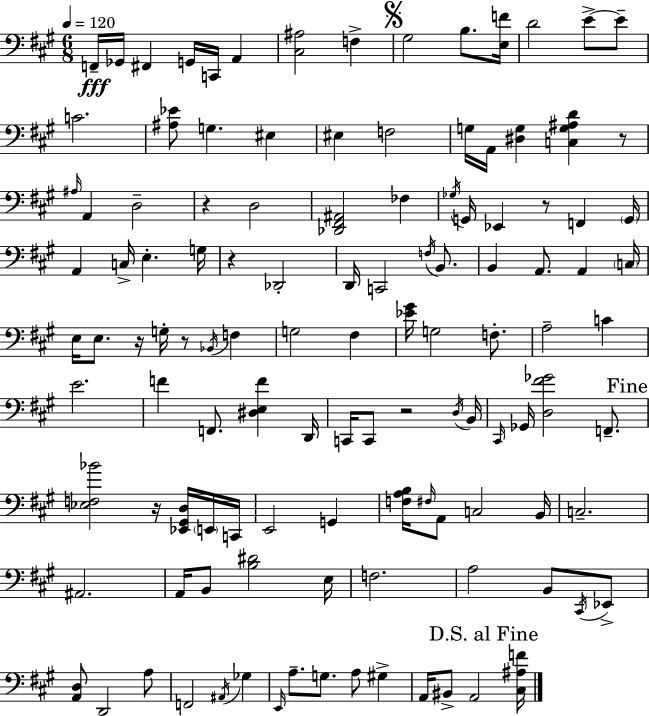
F2/s Gb2/s F#2/q G2/s C2/s A2/q [C#3,A#3]/h F3/q G#3/h B3/e. [E3,F4]/s D4/h E4/e E4/e C4/h. [A#3,Eb4]/e G3/q. E#3/q E#3/q F3/h G3/s A2/s [D#3,G3]/q [C3,G3,A#3,D4]/q R/e {A#3/s} A2/q D3/h R/q D3/h [Db2,F#2,A#2]/h Fb3/q {Gb3/s} G2/s Eb2/q R/e F2/q G2/s A2/q C3/s E3/q. G3/s R/q Db2/h D2/s C2/h {F3/s} B2/e. B2/q A2/e. A2/q C3/s E3/s E3/e. R/s G3/s R/e {Bb2/s} F3/q G3/h F#3/q [Eb4,G#4]/s G3/h F3/e. A3/h C4/q E4/h. F4/q F2/e. [D#3,E3,F4]/q D2/s C2/s C2/e R/h {D3/s} B2/s {C#2/s} Gb2/s [D3,F#4,Gb4]/h F2/e. [Eb3,F3,Bb4]/h R/s [Eb2,G#2,D3]/s E2/s C2/s E2/h G2/q [F3,A3,B3]/s {F#3/s} A2/e C3/h B2/s C3/h. A#2/h. A2/s B2/e [B3,D#4]/h E3/s F3/h. A3/h B2/e {C#2/s} Eb2/e [A2,D3]/e D2/h A3/e F2/h {A#2/s} Gb3/q {E2/s} A3/e. G3/e. A3/e G#3/q A2/s B#2/e A2/h [C#3,A#3,F4]/s